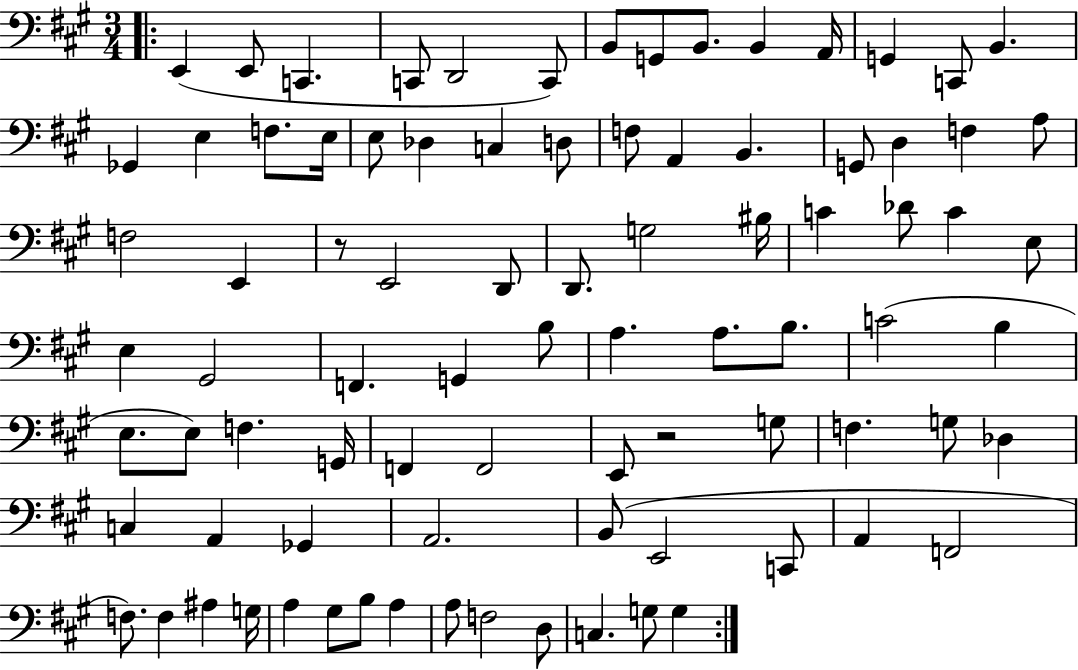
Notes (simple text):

E2/q E2/e C2/q. C2/e D2/h C2/e B2/e G2/e B2/e. B2/q A2/s G2/q C2/e B2/q. Gb2/q E3/q F3/e. E3/s E3/e Db3/q C3/q D3/e F3/e A2/q B2/q. G2/e D3/q F3/q A3/e F3/h E2/q R/e E2/h D2/e D2/e. G3/h B#3/s C4/q Db4/e C4/q E3/e E3/q G#2/h F2/q. G2/q B3/e A3/q. A3/e. B3/e. C4/h B3/q E3/e. E3/e F3/q. G2/s F2/q F2/h E2/e R/h G3/e F3/q. G3/e Db3/q C3/q A2/q Gb2/q A2/h. B2/e E2/h C2/e A2/q F2/h F3/e. F3/q A#3/q G3/s A3/q G#3/e B3/e A3/q A3/e F3/h D3/e C3/q. G3/e G3/q